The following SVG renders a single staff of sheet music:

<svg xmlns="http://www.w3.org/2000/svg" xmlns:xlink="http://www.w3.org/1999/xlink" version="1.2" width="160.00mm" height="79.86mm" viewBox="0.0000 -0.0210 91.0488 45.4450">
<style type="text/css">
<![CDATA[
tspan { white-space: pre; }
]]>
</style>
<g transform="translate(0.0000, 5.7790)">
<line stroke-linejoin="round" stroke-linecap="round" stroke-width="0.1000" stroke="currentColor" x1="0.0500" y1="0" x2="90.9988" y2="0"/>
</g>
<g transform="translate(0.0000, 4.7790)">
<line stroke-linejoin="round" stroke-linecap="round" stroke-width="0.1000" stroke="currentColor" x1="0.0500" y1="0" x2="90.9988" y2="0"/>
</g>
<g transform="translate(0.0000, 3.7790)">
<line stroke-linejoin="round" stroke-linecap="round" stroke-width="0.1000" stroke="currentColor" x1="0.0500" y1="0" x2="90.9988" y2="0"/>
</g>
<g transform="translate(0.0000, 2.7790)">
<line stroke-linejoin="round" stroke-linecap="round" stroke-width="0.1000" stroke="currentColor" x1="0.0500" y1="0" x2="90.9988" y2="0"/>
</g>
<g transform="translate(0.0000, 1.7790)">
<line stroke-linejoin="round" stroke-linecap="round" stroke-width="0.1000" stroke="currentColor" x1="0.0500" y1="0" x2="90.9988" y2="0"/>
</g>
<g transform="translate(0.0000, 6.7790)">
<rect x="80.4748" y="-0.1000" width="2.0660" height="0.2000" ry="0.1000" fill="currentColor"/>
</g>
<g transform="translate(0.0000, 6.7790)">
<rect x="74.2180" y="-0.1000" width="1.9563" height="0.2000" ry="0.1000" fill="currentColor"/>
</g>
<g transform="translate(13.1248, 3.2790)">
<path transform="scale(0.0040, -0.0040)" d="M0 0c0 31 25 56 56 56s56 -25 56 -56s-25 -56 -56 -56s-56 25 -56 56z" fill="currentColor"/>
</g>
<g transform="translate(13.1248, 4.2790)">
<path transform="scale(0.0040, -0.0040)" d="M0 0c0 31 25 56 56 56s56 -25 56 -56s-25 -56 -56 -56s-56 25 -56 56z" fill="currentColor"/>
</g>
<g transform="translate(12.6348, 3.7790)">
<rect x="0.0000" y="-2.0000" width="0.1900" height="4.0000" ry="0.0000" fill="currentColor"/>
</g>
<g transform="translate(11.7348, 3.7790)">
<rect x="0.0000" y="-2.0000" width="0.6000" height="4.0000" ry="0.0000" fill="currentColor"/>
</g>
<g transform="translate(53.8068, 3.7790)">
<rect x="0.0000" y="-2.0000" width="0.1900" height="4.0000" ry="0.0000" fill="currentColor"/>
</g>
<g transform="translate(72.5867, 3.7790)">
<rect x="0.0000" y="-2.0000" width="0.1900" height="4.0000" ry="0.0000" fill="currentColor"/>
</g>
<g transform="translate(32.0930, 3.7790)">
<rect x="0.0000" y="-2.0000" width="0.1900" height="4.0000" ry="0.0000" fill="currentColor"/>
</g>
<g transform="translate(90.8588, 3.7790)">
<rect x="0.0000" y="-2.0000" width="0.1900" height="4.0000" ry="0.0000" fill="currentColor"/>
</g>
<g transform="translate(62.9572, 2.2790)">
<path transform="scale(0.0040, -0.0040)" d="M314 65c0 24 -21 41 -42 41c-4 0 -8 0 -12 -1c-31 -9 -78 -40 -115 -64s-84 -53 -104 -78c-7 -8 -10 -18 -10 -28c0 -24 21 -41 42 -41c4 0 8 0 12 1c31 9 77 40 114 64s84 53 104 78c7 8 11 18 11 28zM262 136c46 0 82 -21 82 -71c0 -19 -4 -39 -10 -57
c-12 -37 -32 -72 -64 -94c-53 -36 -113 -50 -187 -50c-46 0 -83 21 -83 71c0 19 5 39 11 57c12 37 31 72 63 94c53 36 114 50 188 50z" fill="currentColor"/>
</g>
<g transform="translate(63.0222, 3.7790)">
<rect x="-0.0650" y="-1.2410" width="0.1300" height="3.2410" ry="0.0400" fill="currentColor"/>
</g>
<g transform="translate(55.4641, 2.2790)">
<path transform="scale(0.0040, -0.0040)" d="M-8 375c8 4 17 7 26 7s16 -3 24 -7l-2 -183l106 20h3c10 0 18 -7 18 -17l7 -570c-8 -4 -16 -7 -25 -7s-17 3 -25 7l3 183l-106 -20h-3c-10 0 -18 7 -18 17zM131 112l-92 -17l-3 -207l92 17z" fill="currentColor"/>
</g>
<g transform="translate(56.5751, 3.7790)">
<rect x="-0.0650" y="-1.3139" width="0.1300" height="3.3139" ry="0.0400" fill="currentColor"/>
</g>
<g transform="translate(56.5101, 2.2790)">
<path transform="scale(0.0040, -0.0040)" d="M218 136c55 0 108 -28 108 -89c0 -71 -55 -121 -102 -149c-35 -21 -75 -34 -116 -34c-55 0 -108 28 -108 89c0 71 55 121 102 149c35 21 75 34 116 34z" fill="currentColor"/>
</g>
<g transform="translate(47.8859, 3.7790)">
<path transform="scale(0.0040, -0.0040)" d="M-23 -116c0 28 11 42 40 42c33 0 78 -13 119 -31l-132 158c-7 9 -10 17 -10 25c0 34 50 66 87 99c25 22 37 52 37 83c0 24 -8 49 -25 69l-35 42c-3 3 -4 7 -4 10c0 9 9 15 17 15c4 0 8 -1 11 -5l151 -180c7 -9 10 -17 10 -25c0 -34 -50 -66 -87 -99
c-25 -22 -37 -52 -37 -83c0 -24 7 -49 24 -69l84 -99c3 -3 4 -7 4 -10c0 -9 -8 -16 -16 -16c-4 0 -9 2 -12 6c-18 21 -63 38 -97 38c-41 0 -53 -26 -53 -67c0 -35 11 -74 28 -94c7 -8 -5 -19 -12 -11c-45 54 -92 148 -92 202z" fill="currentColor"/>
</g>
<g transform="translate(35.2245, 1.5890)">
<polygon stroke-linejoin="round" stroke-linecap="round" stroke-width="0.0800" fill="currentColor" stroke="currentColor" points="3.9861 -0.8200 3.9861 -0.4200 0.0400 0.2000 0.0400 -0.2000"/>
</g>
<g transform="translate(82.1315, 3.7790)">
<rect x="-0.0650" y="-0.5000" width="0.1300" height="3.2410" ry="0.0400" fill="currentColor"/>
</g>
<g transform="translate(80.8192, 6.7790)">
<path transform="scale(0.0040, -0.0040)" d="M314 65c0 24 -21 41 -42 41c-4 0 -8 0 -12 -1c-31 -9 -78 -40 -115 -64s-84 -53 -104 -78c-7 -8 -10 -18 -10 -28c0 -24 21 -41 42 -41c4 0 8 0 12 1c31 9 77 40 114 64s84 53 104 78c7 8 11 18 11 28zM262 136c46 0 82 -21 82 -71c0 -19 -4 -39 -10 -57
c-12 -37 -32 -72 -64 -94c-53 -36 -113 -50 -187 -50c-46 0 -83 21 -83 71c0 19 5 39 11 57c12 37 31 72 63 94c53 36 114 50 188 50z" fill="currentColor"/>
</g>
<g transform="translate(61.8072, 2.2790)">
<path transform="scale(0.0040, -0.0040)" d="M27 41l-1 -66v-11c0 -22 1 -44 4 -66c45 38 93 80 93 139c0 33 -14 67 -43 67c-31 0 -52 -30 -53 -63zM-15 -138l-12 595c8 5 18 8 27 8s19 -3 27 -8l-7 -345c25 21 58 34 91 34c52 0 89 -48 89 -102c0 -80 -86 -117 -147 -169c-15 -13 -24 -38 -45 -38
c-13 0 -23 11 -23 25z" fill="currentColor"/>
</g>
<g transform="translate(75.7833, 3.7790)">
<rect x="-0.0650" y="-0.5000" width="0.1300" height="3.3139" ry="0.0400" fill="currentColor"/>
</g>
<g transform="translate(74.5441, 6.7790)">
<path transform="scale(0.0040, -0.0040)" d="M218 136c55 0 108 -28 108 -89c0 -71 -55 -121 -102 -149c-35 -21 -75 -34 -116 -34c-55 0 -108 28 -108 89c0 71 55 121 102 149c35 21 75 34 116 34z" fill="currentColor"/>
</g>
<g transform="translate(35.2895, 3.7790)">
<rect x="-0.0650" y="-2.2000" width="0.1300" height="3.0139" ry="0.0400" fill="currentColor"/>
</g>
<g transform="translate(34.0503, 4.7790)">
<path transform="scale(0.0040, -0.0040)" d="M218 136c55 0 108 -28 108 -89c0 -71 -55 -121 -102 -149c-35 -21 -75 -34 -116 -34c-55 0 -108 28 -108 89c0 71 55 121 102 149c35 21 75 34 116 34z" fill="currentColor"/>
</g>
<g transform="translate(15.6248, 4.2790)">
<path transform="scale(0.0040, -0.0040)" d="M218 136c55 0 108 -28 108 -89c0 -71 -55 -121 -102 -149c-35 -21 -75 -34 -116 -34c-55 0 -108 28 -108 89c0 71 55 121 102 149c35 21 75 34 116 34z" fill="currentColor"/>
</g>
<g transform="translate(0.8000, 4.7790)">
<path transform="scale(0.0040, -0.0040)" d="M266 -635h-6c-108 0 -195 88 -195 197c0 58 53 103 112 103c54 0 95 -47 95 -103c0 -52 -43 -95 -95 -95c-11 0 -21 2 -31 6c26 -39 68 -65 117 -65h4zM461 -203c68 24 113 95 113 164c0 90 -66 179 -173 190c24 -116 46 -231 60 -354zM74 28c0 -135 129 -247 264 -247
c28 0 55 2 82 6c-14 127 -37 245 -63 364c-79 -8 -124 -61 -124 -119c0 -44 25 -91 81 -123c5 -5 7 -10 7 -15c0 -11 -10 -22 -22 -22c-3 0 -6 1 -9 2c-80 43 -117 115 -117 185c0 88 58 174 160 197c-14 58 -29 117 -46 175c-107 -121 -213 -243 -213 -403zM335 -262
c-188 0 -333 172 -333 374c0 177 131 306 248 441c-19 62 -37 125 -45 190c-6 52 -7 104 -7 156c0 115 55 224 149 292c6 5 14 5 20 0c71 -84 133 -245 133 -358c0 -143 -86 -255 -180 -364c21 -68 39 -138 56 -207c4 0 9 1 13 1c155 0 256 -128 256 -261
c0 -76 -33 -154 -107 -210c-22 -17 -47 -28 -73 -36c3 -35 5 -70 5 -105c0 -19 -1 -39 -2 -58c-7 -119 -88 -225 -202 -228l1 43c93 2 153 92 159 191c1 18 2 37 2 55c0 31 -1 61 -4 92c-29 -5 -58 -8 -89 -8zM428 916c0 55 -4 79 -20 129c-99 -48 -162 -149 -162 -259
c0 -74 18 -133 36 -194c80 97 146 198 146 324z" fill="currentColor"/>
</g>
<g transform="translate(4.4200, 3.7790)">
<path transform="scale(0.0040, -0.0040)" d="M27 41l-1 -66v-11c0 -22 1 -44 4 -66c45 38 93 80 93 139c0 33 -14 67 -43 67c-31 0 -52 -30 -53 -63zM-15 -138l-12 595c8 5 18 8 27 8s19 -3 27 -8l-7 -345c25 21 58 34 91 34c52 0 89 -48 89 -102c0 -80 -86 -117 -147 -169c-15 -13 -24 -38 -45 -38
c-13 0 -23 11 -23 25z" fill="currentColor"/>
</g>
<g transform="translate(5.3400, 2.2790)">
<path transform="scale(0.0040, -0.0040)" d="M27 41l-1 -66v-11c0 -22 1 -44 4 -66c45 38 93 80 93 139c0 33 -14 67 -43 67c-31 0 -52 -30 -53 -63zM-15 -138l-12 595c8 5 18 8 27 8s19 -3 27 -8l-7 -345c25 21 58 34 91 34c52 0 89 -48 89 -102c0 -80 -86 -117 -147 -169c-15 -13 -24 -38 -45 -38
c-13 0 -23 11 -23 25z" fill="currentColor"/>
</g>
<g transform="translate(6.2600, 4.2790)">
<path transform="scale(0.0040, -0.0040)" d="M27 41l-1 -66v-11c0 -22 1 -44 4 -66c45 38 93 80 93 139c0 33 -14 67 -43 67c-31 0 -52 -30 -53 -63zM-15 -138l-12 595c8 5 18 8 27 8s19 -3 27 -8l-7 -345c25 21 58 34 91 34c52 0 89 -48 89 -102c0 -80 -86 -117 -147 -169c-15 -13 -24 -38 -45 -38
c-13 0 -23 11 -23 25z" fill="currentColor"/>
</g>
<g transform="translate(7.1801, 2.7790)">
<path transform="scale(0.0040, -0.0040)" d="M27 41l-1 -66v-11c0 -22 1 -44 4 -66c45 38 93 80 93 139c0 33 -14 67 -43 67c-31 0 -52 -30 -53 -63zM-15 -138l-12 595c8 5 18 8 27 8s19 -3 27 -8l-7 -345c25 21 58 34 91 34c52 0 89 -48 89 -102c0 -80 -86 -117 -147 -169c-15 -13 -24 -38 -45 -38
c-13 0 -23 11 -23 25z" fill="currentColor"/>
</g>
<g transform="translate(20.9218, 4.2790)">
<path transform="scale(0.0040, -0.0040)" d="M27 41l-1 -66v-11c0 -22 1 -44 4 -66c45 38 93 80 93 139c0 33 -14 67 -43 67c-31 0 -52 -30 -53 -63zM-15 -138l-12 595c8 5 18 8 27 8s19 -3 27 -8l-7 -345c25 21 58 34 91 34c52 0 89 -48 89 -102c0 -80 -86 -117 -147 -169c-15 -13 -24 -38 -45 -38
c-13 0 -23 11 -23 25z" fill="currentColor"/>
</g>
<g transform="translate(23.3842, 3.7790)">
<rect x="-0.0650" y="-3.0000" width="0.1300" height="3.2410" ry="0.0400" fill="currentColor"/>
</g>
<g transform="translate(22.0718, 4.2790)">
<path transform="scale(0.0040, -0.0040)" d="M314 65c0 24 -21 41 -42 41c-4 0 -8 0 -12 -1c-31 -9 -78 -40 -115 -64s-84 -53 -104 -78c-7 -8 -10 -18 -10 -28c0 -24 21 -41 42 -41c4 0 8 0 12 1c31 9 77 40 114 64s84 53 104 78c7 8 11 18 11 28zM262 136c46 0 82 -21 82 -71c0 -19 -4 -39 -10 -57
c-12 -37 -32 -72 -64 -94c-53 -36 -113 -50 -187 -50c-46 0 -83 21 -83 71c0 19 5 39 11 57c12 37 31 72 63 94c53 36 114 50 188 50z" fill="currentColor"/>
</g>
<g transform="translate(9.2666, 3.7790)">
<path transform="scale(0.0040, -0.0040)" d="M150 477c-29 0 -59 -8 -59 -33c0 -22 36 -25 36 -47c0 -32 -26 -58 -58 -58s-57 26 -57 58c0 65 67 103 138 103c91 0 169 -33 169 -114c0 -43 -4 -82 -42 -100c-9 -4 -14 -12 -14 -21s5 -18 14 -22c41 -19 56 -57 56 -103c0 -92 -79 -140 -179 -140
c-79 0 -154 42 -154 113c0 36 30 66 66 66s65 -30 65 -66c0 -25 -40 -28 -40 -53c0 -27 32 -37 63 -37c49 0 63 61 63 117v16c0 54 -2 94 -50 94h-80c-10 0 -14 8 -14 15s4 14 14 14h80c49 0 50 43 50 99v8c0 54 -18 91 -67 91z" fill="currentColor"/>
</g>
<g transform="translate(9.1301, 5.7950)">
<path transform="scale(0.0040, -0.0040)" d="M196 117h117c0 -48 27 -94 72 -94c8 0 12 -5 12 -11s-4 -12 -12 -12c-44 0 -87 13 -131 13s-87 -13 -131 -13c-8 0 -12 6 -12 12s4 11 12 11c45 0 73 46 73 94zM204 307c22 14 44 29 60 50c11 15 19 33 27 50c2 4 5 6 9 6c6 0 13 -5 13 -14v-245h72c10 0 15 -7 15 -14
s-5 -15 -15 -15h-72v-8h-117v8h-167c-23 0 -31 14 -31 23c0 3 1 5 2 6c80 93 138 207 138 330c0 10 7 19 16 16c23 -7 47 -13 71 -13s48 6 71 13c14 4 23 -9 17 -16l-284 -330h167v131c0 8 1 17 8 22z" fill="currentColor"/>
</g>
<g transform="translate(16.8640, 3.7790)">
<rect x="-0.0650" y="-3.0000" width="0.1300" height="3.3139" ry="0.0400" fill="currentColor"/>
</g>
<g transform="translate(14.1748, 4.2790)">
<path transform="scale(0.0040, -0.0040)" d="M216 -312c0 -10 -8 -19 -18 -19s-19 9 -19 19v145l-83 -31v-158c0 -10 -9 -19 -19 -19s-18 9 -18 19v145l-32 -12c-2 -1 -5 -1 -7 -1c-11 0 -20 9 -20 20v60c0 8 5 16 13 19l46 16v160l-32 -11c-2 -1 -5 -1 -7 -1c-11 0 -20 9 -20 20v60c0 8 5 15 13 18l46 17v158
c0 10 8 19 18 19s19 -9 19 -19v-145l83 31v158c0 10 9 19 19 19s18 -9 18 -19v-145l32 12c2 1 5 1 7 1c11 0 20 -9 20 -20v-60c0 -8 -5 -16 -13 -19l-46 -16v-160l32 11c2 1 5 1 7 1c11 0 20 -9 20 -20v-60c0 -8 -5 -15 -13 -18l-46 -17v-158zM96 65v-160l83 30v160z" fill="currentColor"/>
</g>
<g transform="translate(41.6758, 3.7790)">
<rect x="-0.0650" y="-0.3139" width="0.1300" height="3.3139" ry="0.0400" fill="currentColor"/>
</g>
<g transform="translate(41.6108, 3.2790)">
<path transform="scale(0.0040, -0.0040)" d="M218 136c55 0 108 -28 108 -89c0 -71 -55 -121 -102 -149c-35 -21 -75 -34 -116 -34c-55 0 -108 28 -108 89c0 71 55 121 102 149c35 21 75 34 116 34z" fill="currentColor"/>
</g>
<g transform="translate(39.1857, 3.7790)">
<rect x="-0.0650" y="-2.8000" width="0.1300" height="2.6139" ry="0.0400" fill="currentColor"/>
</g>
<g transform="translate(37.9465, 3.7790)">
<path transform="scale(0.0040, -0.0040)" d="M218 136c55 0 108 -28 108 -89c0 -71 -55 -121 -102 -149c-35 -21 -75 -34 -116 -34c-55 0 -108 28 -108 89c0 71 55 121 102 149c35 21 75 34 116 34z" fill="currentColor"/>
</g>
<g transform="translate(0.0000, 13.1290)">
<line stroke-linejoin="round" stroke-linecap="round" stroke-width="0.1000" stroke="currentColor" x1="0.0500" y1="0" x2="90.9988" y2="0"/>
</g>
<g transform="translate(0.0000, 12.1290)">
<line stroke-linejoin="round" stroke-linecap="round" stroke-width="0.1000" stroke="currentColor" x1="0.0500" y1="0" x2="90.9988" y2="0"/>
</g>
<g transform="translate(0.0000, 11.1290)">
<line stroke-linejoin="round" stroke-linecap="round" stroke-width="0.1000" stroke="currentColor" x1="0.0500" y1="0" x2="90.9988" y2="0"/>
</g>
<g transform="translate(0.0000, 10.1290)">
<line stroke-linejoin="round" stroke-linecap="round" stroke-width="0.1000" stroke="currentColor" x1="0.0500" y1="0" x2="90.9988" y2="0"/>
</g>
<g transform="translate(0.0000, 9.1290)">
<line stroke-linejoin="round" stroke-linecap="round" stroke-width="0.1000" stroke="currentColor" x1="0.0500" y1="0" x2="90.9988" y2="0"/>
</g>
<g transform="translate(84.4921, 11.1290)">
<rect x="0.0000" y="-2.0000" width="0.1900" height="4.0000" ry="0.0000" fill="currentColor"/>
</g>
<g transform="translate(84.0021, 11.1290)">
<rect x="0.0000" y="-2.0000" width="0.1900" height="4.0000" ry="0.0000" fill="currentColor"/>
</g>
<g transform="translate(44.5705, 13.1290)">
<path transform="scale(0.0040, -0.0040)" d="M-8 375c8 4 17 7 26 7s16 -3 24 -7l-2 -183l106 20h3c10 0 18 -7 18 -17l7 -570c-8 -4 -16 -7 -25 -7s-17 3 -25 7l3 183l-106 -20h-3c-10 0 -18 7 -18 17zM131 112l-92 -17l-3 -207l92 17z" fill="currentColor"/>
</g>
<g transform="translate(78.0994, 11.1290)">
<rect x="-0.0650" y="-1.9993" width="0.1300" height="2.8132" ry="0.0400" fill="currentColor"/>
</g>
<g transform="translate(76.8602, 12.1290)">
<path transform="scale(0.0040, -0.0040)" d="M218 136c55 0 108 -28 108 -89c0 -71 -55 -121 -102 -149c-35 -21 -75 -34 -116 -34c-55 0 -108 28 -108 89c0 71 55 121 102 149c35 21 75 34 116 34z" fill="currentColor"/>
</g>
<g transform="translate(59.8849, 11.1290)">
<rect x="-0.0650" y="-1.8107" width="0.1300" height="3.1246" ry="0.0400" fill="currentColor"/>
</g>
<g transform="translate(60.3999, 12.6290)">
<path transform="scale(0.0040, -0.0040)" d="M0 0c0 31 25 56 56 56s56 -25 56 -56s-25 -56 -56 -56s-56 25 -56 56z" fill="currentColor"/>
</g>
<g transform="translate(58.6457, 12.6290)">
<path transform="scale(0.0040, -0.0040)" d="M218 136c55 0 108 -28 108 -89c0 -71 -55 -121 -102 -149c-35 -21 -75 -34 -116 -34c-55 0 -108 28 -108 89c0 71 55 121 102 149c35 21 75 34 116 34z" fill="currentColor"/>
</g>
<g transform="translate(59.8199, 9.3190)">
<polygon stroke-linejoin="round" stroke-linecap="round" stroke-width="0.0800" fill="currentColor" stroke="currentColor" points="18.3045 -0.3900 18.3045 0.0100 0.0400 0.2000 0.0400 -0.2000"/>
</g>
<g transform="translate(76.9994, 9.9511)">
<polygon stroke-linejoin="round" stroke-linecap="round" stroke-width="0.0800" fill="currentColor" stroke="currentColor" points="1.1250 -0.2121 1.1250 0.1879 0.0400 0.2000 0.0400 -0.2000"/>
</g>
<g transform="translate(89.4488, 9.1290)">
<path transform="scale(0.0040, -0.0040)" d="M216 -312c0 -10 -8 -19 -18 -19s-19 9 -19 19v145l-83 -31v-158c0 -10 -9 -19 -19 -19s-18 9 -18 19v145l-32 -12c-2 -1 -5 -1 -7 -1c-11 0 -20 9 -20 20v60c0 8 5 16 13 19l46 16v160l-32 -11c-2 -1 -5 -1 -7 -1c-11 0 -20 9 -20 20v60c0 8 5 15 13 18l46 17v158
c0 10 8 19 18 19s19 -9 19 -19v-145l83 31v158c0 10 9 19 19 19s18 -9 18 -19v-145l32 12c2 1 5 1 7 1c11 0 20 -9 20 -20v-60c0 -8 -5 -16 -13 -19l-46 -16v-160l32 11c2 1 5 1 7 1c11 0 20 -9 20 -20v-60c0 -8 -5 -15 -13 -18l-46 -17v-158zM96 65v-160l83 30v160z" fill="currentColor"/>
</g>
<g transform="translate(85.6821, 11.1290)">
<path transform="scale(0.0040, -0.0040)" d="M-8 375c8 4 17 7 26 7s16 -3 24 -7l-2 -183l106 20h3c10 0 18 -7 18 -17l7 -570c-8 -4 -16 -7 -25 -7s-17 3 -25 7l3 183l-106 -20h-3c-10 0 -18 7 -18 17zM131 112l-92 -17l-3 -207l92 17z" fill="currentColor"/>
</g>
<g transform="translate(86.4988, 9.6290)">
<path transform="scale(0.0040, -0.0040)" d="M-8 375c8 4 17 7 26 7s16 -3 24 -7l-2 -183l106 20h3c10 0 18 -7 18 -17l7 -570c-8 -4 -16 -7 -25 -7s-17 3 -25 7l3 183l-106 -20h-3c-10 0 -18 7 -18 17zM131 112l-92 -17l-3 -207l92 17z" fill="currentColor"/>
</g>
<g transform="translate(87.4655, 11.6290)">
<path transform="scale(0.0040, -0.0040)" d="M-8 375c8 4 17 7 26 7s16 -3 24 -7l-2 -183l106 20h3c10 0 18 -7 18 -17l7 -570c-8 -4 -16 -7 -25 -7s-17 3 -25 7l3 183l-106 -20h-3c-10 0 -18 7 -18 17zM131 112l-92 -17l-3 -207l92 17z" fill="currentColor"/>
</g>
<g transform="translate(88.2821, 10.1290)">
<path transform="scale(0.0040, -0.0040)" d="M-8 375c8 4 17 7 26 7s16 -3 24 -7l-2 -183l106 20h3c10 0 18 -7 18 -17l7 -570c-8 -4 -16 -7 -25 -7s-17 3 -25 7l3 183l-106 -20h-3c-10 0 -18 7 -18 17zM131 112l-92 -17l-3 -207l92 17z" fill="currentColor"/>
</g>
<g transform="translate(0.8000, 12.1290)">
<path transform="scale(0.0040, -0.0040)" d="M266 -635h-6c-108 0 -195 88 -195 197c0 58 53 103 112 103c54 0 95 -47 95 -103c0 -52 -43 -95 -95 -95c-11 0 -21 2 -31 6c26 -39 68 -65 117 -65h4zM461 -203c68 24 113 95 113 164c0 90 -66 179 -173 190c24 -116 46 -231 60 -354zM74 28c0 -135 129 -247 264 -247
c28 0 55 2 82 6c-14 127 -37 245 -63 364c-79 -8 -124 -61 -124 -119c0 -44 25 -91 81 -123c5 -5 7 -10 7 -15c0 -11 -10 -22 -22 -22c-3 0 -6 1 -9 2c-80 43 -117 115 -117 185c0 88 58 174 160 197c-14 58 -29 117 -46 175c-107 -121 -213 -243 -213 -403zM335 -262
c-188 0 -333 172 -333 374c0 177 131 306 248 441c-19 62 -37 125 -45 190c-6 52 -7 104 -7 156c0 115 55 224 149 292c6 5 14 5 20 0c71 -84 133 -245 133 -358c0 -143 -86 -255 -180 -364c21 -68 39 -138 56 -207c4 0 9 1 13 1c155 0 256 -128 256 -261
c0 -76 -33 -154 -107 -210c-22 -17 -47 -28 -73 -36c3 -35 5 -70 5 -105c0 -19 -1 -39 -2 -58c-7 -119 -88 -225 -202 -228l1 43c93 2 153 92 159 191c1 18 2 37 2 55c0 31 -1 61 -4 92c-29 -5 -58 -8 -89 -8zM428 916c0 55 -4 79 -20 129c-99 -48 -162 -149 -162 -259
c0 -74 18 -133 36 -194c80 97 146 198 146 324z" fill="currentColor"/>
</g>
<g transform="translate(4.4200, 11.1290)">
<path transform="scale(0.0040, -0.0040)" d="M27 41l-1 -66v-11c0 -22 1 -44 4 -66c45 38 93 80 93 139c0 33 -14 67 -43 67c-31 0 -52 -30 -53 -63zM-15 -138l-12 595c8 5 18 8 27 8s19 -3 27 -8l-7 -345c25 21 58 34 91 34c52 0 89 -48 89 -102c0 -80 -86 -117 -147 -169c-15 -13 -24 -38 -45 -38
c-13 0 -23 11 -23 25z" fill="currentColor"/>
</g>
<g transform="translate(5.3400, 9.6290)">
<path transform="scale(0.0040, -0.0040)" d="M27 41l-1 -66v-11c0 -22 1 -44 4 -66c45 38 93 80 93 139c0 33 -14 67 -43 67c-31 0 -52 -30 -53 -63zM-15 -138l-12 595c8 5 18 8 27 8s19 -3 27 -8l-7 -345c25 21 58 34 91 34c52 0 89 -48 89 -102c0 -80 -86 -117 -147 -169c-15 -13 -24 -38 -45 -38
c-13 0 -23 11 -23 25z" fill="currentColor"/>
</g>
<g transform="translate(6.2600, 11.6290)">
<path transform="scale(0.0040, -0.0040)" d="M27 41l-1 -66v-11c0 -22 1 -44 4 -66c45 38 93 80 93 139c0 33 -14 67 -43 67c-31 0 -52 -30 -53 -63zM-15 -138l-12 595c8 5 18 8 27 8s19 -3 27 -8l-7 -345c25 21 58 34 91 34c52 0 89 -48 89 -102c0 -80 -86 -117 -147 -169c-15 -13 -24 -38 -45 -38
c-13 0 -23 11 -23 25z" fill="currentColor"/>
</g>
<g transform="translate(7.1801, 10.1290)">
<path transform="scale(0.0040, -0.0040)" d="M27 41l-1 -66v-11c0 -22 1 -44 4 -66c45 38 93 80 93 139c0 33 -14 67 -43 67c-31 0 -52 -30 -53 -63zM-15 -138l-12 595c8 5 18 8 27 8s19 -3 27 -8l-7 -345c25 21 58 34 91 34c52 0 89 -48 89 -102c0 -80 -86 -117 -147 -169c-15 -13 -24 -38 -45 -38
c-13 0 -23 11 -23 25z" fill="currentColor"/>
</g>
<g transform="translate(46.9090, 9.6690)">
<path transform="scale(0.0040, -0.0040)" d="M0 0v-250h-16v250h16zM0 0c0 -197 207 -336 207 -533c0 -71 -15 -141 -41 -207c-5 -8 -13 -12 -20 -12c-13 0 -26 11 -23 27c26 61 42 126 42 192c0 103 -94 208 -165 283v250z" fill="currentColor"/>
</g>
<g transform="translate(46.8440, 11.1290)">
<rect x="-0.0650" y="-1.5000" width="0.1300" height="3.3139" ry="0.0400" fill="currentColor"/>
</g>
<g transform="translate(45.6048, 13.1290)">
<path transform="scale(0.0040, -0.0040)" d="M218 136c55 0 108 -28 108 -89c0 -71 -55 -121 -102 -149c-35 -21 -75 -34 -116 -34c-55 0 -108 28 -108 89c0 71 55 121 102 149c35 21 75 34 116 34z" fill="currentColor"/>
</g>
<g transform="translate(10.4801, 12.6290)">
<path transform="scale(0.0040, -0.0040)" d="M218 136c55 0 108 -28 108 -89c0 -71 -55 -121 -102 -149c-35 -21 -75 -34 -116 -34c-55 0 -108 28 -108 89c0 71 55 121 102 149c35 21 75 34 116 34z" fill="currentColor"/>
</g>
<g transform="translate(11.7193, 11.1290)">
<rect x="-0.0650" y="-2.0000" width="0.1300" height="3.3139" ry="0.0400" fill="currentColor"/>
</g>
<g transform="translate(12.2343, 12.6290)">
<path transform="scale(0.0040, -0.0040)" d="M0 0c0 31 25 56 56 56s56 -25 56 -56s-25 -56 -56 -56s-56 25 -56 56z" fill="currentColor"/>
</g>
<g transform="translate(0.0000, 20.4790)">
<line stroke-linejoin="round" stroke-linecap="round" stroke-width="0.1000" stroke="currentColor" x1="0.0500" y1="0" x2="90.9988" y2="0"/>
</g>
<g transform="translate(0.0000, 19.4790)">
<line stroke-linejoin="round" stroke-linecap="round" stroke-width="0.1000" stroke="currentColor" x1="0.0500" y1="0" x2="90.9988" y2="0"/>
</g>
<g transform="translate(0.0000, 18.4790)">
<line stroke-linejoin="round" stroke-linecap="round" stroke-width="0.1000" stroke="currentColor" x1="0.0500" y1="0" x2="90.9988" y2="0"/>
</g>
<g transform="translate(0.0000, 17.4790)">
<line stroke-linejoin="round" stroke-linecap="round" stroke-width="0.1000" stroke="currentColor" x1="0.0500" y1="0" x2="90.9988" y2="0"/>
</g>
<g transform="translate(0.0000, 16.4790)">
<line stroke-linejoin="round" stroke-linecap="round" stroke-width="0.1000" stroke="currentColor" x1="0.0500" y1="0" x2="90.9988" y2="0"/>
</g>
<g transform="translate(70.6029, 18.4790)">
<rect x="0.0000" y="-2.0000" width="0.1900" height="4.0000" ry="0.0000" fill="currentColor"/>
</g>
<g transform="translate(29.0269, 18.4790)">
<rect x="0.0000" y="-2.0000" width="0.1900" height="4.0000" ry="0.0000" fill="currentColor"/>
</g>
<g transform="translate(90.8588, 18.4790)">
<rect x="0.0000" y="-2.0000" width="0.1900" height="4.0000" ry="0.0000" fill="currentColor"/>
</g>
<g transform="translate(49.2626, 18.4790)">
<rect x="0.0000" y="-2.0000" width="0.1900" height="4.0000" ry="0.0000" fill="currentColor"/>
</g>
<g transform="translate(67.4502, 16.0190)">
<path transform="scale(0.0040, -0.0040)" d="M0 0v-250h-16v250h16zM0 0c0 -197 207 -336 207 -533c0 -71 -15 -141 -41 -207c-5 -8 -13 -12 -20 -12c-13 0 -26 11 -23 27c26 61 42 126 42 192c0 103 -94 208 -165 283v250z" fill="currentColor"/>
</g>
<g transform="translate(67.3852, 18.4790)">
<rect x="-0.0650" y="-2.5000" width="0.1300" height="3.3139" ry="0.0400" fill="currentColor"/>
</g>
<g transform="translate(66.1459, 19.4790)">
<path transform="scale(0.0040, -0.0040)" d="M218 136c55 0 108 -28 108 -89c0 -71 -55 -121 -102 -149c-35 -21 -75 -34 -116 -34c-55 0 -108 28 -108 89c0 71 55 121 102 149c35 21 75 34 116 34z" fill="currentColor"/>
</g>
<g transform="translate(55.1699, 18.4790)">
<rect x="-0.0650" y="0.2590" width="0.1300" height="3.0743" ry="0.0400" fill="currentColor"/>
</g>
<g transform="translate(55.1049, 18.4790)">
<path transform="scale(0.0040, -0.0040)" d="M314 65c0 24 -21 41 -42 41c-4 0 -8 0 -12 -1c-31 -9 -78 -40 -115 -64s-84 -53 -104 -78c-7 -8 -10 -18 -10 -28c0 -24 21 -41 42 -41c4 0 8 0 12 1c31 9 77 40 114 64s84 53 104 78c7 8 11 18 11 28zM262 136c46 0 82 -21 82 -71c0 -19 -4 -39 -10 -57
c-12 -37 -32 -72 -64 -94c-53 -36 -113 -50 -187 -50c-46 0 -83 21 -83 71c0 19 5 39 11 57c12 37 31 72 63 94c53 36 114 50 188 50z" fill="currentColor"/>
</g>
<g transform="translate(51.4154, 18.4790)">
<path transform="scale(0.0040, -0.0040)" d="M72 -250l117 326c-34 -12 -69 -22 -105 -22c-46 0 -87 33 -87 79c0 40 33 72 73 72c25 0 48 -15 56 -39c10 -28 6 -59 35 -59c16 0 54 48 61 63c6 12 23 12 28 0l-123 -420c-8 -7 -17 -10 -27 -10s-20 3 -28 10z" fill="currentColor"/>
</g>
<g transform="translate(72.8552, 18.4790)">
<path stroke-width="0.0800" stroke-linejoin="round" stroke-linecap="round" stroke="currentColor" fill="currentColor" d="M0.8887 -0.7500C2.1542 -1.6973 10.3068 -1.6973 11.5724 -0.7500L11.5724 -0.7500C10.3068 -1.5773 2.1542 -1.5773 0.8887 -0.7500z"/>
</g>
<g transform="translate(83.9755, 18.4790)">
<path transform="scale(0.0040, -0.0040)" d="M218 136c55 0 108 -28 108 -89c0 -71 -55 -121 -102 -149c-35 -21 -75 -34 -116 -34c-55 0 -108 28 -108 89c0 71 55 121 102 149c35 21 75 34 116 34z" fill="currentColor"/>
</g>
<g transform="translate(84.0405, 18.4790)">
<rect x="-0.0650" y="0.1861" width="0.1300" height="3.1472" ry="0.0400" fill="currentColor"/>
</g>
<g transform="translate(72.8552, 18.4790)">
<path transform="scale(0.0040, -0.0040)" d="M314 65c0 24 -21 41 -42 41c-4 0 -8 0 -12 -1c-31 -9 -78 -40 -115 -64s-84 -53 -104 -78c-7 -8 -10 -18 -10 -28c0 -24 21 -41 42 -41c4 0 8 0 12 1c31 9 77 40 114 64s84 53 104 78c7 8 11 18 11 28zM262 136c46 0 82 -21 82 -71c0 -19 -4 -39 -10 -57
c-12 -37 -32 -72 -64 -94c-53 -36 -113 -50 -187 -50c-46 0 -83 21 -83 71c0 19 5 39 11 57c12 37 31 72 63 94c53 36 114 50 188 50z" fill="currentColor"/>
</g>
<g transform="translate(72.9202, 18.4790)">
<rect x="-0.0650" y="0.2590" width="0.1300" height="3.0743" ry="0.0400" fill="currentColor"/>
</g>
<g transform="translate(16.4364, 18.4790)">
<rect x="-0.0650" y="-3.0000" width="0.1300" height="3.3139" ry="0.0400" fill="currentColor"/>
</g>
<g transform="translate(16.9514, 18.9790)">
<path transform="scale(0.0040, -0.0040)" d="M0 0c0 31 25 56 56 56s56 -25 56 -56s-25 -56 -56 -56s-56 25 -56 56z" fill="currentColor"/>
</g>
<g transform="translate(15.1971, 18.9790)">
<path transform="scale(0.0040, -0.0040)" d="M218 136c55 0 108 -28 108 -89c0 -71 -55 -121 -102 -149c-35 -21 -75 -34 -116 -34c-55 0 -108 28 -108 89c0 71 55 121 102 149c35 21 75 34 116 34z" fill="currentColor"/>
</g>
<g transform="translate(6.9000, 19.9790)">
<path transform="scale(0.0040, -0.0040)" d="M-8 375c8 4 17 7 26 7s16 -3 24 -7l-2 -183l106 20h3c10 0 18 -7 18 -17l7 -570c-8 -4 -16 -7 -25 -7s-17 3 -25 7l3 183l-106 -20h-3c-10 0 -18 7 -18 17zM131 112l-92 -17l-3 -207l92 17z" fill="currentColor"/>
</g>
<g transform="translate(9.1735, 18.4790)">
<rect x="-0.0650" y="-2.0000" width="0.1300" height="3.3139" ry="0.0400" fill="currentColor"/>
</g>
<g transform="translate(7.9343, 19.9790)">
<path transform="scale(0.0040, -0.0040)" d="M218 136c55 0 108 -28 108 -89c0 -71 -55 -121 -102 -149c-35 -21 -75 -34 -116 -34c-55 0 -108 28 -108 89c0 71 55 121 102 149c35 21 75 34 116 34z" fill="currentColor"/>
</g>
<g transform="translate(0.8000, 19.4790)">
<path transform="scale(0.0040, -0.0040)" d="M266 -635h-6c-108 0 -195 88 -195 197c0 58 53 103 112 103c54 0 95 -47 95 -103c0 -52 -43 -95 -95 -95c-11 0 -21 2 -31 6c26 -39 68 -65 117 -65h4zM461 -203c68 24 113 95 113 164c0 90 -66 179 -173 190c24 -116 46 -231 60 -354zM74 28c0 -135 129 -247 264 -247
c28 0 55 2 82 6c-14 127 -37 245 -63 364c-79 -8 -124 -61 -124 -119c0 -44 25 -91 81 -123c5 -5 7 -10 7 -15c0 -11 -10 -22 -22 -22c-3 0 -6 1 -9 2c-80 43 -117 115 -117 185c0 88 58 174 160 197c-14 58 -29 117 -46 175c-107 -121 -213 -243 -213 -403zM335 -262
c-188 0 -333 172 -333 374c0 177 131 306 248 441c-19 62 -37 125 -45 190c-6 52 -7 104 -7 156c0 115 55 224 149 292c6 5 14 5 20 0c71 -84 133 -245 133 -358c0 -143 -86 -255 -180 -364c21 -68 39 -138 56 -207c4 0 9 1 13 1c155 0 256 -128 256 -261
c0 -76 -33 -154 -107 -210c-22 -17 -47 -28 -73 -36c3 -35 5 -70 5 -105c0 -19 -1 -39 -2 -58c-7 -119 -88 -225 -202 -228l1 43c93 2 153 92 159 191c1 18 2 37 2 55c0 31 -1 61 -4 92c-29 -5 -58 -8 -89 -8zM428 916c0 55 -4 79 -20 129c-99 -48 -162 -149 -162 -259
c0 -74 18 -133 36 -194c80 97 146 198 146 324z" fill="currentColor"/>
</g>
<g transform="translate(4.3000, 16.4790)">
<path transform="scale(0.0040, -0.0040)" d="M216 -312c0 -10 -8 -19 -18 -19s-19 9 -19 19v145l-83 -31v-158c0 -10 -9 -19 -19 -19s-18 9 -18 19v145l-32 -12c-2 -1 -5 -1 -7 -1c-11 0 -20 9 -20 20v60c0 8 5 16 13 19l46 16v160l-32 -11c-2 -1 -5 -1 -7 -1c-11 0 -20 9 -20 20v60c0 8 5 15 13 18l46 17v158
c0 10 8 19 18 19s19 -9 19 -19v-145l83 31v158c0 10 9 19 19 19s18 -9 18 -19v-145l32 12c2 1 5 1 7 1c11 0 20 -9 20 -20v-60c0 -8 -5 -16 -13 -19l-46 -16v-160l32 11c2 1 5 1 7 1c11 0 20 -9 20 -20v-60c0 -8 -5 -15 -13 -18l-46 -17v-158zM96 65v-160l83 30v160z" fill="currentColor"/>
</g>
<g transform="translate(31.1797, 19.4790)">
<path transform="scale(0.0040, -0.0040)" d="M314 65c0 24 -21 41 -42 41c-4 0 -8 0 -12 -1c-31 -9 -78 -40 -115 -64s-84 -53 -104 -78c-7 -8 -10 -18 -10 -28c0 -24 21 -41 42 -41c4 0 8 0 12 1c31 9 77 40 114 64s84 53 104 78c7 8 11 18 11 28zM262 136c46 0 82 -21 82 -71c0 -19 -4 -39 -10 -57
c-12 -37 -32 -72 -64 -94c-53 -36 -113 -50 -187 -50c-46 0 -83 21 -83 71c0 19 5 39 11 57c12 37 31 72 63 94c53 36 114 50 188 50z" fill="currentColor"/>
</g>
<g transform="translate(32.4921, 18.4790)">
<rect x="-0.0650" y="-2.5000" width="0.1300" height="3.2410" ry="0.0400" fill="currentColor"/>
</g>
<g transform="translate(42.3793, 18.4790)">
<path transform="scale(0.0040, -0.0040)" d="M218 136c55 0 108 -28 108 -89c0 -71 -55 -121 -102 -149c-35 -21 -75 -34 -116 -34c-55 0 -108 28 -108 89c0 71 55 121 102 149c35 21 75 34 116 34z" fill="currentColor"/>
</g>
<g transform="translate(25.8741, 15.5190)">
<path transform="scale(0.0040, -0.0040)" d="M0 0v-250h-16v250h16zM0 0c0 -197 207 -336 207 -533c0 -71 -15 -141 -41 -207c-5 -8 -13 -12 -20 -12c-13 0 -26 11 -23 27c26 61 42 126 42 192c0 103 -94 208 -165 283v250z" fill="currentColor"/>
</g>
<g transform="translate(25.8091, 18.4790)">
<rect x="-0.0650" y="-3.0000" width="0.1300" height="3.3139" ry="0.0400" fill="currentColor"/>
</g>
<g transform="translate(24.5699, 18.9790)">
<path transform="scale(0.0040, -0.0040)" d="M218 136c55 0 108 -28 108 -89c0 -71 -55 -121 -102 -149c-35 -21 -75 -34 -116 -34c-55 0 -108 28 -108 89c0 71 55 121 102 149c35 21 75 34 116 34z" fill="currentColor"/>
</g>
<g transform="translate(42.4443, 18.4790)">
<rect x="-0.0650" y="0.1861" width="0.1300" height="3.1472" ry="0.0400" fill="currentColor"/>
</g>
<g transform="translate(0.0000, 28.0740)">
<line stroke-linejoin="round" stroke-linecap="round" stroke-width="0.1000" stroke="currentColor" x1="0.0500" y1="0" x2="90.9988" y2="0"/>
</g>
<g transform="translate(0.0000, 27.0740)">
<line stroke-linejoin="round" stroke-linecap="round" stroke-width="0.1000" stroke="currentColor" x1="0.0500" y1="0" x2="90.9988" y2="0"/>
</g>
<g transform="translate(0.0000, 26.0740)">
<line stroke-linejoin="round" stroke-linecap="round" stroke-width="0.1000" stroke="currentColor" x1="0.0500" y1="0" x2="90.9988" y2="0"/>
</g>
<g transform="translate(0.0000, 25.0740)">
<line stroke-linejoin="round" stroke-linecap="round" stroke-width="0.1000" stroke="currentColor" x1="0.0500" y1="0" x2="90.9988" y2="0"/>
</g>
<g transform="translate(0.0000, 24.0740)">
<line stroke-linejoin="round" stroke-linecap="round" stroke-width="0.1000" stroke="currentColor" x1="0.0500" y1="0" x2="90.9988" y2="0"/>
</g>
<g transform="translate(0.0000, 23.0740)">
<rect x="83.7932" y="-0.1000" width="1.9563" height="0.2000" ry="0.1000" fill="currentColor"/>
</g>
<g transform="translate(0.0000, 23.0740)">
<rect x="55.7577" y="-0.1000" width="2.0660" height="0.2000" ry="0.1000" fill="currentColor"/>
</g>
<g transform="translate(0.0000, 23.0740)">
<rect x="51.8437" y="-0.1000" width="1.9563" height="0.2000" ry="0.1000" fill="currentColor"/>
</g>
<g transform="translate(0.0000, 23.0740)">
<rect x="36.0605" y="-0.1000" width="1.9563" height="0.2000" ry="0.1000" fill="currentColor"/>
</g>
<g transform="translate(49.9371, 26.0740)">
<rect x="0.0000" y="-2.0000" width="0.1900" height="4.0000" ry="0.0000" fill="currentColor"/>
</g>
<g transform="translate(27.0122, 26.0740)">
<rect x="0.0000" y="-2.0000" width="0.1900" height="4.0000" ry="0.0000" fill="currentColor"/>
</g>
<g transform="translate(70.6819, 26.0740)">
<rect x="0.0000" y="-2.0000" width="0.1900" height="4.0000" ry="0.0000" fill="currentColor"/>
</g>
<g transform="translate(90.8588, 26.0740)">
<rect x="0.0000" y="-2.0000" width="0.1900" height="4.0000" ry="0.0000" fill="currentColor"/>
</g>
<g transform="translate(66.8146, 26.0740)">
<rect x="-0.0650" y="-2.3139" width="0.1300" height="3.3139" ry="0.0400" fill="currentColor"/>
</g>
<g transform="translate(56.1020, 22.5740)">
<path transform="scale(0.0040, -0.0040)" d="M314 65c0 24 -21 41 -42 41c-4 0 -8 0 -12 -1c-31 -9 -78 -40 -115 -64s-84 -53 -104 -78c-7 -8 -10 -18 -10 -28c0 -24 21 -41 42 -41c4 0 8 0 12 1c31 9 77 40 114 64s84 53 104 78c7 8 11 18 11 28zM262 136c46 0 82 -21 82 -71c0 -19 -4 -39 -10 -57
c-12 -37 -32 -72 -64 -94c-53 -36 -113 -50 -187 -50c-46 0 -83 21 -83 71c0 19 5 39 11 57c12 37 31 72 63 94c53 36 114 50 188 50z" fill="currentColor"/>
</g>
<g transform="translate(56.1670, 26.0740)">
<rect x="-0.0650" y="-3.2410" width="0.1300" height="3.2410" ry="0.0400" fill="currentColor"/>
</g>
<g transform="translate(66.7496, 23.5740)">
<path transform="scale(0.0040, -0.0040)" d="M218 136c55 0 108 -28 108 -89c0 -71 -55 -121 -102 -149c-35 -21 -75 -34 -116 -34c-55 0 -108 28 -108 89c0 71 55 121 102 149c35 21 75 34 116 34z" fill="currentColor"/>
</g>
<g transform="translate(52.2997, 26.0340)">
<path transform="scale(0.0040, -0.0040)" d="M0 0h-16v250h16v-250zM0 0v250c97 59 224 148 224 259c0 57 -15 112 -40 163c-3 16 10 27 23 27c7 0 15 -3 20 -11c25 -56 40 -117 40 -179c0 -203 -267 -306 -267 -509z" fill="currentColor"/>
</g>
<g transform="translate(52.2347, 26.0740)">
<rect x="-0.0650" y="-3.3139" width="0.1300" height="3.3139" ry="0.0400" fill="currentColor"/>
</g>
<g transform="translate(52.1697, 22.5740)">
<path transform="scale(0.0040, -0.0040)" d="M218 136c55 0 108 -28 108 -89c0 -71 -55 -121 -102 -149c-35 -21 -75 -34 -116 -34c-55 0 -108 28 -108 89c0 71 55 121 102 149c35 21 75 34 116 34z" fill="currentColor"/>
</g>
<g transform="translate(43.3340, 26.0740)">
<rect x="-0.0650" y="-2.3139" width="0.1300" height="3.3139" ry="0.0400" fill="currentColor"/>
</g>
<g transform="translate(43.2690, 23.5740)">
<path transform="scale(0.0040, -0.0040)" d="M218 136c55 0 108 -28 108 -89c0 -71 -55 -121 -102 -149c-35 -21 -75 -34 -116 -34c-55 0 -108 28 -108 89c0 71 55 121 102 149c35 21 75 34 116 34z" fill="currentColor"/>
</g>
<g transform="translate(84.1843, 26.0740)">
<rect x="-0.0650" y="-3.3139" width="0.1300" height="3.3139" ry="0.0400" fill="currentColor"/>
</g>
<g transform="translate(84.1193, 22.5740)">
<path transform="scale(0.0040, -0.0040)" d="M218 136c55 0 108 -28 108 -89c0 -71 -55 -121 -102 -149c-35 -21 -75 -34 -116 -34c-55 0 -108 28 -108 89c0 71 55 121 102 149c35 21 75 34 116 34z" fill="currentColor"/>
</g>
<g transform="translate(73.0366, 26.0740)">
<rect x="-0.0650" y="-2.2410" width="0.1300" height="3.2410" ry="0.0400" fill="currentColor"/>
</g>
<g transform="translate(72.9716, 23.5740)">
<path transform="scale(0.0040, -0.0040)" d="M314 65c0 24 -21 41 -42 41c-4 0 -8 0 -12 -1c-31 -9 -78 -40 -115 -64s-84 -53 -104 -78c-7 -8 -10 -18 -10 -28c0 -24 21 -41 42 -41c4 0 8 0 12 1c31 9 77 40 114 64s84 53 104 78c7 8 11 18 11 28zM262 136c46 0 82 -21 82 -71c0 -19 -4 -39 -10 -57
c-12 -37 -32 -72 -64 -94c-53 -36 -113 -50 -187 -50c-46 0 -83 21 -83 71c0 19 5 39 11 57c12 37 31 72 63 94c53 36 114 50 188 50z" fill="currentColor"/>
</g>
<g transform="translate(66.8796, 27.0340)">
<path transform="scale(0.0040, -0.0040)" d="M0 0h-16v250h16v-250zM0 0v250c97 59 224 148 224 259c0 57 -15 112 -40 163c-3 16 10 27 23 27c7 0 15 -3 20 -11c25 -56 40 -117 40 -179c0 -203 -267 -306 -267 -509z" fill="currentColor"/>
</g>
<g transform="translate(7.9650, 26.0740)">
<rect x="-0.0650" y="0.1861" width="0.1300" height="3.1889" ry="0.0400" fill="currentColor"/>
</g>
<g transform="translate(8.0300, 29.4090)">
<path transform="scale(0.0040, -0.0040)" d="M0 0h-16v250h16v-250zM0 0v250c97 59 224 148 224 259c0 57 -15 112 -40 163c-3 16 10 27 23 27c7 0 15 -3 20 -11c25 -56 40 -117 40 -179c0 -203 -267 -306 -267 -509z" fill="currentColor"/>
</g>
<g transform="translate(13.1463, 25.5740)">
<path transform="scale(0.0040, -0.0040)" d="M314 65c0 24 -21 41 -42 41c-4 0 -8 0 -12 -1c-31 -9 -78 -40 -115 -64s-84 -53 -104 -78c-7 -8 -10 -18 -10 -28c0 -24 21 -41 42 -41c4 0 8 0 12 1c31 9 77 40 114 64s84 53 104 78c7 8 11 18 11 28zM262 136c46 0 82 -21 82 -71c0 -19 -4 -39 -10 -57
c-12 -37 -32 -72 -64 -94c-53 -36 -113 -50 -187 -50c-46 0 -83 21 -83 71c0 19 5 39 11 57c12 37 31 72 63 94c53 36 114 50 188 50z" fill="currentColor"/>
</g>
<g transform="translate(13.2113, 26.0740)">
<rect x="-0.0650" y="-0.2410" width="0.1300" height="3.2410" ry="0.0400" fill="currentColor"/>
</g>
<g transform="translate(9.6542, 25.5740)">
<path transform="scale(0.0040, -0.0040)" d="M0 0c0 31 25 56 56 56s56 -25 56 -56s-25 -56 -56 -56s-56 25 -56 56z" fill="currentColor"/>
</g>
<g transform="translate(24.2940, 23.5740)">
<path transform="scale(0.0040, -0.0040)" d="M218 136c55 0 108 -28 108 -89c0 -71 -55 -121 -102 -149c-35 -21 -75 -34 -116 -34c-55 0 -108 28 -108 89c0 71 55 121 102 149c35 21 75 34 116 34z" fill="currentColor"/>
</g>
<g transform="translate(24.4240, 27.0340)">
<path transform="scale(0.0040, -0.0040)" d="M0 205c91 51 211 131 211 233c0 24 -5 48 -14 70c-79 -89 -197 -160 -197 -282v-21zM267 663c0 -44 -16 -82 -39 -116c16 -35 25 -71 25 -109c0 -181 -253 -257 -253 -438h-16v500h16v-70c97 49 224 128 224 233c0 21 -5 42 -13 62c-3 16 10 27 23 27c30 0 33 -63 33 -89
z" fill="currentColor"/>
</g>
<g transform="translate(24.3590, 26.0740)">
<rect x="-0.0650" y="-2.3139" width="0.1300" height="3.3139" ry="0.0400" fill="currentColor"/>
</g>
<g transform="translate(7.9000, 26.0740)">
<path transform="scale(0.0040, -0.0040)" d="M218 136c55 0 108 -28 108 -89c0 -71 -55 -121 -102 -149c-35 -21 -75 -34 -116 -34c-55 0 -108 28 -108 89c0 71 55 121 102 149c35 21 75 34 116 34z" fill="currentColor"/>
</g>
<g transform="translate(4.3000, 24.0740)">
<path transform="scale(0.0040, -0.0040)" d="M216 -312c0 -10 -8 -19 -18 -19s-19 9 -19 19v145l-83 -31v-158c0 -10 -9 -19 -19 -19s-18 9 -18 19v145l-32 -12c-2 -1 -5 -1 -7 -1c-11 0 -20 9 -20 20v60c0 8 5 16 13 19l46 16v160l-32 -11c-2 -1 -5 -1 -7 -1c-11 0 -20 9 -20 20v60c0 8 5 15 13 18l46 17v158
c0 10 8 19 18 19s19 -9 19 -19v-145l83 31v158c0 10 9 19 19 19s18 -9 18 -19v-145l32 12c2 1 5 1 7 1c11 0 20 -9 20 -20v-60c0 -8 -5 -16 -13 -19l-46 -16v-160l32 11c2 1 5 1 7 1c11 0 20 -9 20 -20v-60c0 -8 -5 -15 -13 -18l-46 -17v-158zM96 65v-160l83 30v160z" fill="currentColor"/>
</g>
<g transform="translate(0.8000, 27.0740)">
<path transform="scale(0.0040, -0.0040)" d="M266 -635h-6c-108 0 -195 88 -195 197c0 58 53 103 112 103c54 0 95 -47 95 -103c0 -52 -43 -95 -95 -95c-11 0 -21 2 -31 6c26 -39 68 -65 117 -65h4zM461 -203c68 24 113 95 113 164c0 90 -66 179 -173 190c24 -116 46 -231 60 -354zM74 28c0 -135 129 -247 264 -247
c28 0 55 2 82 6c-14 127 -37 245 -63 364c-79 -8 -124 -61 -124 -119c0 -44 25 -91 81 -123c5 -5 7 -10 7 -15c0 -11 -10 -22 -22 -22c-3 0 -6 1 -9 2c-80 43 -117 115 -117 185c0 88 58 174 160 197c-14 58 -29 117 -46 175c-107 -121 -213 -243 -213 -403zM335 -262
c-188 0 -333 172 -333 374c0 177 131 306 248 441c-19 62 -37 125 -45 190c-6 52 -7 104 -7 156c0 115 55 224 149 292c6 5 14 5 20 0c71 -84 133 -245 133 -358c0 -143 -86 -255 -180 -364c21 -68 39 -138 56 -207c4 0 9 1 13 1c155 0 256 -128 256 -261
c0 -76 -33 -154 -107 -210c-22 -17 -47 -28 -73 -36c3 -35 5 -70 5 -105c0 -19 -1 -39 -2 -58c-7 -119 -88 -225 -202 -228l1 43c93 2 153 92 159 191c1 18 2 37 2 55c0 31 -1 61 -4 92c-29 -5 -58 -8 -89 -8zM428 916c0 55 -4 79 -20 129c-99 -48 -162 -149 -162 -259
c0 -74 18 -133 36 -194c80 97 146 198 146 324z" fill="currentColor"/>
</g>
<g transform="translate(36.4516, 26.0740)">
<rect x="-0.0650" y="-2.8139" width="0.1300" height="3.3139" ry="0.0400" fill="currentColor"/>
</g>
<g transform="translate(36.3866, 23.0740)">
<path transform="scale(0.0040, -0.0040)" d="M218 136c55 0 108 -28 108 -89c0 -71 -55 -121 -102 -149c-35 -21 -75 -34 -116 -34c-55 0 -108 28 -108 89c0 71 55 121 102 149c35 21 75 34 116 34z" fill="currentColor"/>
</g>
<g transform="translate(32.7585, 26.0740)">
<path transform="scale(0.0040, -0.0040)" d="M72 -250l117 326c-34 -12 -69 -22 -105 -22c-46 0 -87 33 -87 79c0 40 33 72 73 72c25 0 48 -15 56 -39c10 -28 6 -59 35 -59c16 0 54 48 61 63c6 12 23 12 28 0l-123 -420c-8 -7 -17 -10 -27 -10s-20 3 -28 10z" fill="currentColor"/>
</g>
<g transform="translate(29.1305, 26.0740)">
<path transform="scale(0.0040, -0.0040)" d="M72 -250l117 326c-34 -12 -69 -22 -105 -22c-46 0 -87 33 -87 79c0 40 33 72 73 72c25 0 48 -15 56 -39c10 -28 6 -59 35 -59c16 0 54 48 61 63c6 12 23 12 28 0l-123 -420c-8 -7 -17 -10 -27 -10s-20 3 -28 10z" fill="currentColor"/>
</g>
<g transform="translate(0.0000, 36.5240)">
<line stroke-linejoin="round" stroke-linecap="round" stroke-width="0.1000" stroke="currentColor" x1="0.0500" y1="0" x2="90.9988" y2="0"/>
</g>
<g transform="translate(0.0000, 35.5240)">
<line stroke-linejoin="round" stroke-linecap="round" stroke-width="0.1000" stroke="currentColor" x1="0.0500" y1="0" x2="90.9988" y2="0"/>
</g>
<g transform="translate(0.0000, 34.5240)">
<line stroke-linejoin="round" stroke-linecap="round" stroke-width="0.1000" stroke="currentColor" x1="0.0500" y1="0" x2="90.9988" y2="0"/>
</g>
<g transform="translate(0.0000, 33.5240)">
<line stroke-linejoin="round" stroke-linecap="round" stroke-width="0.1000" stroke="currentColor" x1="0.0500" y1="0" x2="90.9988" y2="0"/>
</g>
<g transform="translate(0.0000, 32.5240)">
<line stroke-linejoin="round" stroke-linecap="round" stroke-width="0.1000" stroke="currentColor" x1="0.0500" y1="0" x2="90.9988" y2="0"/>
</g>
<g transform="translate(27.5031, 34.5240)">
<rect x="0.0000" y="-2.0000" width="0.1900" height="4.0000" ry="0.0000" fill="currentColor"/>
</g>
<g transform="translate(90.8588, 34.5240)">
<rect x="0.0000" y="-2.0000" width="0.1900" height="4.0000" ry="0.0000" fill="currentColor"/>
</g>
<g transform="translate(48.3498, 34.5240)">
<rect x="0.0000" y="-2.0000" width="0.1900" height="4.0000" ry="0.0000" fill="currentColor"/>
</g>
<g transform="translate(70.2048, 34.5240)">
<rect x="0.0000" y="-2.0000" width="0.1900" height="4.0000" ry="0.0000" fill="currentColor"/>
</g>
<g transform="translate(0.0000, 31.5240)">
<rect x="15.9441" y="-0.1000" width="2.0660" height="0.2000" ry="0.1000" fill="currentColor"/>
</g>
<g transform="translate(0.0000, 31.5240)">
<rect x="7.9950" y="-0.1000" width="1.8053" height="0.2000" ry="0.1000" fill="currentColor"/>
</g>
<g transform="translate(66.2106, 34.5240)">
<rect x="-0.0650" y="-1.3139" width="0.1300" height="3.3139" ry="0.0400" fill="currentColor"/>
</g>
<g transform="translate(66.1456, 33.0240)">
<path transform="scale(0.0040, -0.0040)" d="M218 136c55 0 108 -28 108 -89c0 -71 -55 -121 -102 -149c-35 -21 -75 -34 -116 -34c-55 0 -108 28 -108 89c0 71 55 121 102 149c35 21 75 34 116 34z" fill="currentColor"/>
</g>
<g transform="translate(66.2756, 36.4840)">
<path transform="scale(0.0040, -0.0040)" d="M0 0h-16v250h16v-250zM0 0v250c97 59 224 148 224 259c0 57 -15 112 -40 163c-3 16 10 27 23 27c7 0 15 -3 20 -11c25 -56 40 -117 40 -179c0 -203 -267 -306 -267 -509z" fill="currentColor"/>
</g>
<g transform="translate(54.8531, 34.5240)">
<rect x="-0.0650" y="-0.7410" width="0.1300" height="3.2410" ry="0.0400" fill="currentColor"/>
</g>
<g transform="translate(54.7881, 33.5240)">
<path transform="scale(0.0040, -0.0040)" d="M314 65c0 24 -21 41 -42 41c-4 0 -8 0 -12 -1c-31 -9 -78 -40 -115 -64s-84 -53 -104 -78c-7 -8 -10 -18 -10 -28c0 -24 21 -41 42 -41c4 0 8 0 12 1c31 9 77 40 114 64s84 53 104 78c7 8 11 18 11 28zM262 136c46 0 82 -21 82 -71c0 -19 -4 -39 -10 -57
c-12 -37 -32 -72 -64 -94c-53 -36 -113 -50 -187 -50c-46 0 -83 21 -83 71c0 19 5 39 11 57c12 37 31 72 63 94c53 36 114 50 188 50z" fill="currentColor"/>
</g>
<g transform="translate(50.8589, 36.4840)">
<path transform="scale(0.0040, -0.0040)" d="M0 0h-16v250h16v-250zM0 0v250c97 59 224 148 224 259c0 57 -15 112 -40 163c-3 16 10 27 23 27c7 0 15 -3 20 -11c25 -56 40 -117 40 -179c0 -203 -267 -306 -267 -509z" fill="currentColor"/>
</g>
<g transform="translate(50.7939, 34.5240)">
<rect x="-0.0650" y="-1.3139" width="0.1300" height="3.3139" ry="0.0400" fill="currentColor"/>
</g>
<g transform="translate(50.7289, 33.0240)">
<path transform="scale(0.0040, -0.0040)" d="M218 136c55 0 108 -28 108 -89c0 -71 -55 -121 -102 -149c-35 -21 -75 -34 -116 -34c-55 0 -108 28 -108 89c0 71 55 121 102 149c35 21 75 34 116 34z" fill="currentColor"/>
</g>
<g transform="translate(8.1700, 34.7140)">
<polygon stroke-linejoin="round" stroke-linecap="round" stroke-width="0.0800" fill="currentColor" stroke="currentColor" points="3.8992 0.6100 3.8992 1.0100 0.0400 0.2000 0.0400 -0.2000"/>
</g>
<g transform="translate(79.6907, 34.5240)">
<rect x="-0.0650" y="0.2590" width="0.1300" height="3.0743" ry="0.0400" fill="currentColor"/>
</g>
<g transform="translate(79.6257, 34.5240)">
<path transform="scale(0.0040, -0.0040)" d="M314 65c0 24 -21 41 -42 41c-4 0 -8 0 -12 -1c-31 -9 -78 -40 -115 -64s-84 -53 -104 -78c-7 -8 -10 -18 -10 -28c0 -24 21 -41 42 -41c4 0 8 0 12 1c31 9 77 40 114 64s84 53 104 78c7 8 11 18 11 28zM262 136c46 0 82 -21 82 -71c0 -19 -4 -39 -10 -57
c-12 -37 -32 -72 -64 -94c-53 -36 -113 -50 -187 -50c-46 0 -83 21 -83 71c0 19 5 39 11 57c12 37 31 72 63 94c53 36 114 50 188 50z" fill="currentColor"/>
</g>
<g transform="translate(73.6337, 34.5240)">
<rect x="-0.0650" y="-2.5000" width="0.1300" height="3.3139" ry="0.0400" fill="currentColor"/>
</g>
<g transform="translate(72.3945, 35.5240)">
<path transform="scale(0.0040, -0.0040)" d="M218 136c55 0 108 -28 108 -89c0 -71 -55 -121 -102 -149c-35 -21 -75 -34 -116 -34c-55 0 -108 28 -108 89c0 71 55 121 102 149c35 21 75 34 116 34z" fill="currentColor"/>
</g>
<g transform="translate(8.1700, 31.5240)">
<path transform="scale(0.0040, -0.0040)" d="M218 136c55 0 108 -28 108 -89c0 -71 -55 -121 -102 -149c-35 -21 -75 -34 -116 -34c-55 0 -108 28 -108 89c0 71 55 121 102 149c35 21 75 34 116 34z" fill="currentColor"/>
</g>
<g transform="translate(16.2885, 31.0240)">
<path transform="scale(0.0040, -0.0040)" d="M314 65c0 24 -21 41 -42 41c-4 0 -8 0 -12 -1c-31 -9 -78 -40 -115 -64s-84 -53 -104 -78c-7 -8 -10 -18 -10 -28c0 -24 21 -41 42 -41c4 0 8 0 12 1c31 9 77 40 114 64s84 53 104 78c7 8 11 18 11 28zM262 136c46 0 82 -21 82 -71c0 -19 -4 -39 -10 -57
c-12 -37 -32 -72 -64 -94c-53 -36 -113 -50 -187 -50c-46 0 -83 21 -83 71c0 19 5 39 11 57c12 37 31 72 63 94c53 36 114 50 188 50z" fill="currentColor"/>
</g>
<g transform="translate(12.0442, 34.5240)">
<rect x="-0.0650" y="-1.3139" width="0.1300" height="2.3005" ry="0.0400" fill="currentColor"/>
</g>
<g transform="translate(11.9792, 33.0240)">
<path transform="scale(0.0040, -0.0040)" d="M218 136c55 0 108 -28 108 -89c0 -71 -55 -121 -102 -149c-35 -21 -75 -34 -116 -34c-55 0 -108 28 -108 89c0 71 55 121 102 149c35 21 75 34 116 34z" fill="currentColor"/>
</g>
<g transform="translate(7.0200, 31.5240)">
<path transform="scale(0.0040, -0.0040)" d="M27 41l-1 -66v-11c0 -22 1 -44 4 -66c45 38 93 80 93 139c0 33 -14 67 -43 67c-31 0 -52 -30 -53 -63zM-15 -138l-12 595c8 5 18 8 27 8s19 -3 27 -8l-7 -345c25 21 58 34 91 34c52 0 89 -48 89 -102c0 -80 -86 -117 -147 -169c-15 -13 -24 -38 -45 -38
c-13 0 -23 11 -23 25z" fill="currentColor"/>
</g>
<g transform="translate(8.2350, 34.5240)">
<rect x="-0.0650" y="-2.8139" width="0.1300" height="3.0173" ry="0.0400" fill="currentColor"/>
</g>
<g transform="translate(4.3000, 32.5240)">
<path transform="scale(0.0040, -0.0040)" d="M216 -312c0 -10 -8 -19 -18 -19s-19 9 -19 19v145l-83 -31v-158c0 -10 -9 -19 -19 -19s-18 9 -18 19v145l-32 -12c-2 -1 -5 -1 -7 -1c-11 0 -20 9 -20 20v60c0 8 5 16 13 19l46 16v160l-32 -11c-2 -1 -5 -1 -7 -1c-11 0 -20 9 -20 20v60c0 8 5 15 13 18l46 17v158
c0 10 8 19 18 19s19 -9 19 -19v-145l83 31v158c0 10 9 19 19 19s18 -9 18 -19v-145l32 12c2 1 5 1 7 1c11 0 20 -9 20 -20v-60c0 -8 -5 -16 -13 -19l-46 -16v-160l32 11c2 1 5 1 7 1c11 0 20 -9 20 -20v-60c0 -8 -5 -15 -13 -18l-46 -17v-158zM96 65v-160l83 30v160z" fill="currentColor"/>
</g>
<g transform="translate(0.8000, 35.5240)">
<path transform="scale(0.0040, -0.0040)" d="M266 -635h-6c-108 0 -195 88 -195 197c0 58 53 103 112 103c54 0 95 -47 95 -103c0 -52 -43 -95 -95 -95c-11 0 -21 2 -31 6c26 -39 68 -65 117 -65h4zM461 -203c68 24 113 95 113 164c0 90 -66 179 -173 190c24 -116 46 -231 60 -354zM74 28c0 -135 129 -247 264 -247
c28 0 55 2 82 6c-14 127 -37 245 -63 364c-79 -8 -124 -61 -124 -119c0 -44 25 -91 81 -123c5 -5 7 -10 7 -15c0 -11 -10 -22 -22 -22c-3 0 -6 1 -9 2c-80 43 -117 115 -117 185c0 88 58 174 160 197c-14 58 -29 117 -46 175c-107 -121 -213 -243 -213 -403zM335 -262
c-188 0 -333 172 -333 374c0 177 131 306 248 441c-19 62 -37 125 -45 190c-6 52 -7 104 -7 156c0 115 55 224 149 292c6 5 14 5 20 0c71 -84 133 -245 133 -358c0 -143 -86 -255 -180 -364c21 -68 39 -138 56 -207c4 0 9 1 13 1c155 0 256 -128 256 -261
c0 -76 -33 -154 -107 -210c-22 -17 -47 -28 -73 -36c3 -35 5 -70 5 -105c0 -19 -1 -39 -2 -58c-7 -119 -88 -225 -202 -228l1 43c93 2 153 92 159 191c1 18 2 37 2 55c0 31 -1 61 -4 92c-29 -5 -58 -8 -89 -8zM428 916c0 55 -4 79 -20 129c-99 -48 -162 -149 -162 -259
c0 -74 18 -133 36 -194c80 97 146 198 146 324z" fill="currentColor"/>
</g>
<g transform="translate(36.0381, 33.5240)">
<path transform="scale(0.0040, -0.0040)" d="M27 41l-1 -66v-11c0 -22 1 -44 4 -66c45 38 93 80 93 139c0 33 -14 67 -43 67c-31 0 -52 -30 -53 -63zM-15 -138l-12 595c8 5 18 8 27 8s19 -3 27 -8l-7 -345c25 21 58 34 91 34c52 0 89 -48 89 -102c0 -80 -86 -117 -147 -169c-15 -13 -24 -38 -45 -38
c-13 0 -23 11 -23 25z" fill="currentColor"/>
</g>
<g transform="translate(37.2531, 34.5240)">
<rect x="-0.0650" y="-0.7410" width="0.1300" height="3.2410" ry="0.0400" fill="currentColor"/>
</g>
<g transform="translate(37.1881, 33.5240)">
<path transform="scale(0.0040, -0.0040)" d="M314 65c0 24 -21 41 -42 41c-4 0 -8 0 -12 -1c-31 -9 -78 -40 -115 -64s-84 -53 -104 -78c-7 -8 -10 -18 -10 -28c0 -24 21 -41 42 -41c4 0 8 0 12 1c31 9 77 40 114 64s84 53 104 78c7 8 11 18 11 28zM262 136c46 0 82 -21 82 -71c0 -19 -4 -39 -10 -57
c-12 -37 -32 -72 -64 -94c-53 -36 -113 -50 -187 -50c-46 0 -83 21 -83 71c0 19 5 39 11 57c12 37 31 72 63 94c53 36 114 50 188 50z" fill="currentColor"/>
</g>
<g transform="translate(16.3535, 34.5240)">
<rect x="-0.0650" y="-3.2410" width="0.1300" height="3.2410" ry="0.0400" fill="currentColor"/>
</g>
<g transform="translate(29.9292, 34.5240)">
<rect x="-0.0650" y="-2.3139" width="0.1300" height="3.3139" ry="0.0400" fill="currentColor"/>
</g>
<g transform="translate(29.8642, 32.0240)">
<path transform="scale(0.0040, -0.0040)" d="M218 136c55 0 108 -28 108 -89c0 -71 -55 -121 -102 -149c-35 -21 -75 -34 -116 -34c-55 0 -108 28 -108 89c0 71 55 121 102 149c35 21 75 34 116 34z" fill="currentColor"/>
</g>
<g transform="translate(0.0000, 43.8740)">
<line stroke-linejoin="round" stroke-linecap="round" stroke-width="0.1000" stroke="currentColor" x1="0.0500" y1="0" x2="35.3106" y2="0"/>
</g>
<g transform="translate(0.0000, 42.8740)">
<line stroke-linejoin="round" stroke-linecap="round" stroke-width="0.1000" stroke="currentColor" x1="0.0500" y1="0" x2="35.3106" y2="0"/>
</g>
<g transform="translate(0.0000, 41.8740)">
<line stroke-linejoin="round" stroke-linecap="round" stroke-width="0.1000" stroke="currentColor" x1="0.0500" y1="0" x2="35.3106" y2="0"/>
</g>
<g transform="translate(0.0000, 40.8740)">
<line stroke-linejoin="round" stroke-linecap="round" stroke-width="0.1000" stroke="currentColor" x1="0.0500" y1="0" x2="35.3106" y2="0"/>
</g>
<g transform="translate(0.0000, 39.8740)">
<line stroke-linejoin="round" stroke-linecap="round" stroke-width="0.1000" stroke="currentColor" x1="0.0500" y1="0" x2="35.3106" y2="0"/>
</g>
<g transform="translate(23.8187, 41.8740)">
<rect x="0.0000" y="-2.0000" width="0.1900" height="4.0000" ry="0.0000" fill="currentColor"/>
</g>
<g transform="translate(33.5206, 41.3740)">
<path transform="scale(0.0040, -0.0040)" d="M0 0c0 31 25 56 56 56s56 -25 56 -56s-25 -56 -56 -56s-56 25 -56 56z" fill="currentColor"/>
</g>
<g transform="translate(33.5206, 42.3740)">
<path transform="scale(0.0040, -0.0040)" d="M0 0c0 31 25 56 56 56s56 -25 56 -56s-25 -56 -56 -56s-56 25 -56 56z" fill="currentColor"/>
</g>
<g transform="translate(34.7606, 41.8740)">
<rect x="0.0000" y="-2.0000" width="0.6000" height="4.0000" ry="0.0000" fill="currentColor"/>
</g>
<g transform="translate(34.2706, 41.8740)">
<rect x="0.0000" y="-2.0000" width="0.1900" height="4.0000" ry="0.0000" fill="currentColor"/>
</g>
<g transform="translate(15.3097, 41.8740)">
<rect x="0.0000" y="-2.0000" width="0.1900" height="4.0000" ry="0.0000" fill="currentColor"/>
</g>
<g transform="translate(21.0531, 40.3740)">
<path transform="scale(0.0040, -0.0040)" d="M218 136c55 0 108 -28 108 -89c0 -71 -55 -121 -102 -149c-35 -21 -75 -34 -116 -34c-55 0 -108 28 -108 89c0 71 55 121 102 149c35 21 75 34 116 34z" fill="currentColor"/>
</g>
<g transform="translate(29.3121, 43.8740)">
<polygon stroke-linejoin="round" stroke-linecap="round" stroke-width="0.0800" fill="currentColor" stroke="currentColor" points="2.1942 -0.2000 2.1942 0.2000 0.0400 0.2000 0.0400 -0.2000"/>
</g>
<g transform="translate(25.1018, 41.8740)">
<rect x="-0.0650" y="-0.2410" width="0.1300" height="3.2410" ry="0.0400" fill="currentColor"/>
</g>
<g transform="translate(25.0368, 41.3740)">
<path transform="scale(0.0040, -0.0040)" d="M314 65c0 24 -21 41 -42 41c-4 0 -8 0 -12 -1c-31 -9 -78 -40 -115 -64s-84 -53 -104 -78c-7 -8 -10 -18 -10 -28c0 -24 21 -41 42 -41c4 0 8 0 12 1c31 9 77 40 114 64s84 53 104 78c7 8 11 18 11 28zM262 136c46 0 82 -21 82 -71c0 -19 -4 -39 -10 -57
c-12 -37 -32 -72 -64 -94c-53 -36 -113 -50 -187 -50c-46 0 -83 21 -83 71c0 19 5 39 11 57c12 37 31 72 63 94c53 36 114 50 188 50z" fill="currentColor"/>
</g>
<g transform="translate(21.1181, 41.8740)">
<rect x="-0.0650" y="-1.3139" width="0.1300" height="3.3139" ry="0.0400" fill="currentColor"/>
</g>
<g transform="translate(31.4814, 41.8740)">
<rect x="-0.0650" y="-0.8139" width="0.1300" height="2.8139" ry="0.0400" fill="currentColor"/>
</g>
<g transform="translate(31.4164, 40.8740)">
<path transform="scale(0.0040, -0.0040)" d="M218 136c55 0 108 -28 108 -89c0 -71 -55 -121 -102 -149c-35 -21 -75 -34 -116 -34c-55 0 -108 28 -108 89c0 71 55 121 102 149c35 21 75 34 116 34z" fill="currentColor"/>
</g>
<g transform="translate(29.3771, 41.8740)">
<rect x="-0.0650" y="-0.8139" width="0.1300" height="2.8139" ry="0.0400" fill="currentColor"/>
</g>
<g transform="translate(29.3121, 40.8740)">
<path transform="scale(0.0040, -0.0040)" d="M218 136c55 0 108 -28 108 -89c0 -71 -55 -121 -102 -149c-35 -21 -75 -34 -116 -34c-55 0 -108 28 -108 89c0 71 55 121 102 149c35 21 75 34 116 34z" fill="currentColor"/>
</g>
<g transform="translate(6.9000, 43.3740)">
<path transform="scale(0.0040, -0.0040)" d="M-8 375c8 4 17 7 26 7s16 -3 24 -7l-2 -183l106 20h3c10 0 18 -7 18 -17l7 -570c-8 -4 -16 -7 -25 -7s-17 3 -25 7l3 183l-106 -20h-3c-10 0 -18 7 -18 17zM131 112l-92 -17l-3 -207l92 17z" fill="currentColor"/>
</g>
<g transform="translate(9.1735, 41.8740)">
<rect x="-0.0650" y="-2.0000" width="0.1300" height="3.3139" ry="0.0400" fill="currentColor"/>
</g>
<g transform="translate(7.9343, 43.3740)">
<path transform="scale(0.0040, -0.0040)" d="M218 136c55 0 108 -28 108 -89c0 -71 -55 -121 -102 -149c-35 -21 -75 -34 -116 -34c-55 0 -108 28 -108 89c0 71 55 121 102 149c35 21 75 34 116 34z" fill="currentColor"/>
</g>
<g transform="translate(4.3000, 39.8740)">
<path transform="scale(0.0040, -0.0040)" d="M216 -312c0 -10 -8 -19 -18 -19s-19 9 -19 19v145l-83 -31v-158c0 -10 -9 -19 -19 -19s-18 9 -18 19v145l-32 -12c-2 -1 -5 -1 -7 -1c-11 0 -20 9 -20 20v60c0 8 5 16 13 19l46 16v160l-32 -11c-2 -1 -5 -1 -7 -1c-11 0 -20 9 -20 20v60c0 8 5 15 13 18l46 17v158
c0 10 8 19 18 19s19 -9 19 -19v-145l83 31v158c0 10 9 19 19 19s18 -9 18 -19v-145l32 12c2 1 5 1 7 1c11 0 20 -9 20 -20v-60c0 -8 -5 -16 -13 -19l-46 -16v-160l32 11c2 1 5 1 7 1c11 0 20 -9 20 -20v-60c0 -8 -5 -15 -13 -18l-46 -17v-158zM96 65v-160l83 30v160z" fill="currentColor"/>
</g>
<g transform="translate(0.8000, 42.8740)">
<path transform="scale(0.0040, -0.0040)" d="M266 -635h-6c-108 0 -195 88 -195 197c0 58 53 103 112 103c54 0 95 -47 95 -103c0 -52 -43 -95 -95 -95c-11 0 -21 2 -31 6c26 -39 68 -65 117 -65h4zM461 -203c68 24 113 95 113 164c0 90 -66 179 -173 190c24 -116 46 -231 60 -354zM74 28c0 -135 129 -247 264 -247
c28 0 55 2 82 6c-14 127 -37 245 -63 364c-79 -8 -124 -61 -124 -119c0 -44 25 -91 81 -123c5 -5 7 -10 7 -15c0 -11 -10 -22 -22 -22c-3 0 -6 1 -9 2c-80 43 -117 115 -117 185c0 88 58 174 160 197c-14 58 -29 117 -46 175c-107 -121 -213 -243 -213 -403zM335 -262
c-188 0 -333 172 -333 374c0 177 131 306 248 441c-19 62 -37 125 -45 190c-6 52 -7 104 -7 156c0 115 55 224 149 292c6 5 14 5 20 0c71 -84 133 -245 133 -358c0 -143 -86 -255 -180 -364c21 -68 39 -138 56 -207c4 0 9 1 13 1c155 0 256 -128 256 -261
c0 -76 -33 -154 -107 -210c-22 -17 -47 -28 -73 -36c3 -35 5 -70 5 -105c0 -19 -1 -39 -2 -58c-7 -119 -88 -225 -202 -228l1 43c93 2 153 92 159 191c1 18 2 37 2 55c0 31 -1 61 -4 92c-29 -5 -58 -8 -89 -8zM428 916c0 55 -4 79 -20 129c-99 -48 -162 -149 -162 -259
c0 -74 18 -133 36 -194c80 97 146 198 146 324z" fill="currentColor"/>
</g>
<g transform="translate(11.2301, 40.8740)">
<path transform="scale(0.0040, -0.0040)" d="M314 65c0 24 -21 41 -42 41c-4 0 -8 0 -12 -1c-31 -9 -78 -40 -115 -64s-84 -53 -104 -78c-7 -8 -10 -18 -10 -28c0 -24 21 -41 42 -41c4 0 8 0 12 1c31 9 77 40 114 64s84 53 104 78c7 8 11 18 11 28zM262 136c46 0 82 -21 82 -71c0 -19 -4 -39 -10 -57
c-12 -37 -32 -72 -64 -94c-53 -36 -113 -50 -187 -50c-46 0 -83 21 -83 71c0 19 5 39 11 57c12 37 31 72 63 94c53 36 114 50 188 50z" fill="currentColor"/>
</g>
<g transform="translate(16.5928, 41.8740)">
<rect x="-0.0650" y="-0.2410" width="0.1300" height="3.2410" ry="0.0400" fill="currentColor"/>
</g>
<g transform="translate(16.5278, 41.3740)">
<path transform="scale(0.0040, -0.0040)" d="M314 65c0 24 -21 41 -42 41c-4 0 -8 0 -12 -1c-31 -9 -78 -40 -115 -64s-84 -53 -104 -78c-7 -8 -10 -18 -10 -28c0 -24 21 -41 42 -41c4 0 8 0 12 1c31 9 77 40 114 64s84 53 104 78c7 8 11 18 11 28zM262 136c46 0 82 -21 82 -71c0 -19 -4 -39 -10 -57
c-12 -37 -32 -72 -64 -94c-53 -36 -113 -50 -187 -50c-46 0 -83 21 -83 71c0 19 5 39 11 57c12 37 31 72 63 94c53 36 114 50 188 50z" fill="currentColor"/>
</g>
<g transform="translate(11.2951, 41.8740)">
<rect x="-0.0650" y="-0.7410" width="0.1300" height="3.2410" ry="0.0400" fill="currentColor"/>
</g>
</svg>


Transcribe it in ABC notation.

X:1
T:
M:3/4
L:1/8
K:Ab
|: ^A2 _A4 | G B c2 z2 | =e2 _e4 | C2 C4 |
F3 =E F3/2 G/2 ||
K:Em
=F2 A3 A | G4 B2 | z B4 G | B4- B2 |
B3/2 c4 g/2 | z z a2 g2 | b b4 g | g4 b2 |
_a e b4 | g2 _d4 | e d4 e | G2 B4 |
=F2 d4 | c4 e2 | c4 d d :|